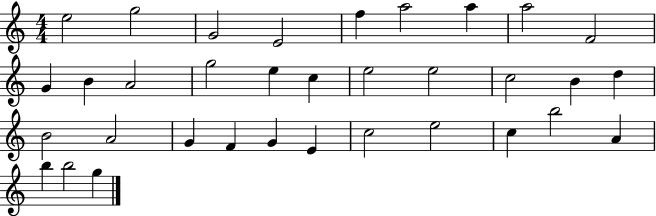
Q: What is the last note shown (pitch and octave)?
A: G5